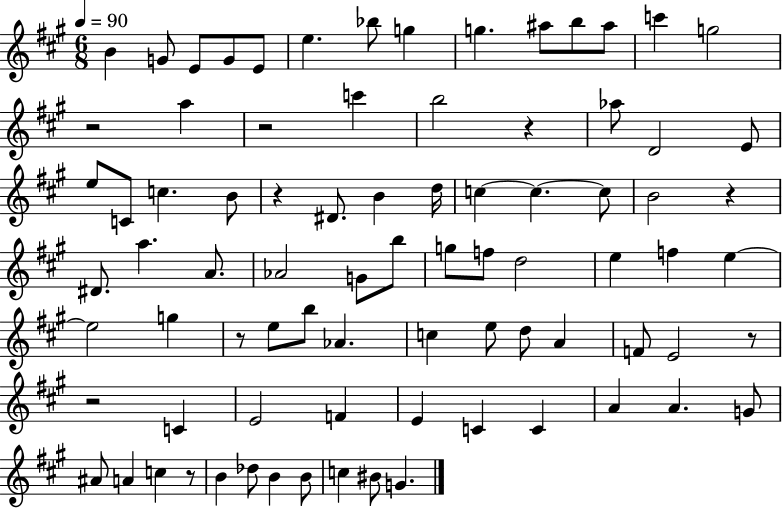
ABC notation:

X:1
T:
M:6/8
L:1/8
Q:1/4=90
K:A
B2 =G E =G E | e3 _b =g2 | =g3 ^a b ^a | =c'2 =g4 |
z4 a2 | z4 =c'2 | b4 z2 | _a D4 E |
e =C =c3 B | z2 ^D3/2 B2 =d/2 | =c2- =c3- =c | B4 z2 |
^D3/2 a3 A3/2 | _A4 =G b | =g =f d4 | e2 =f2 e2- |
e4 =g2 | z e b _A3 | =c2 e d A2 | =F E4 z |
z4 =C2 | E4 =F2 | E2 =C2 =C2 | A2 A3 =G |
^A =A2 =c2 z | B2 _d B2 B | =c2 ^B =G3 |]